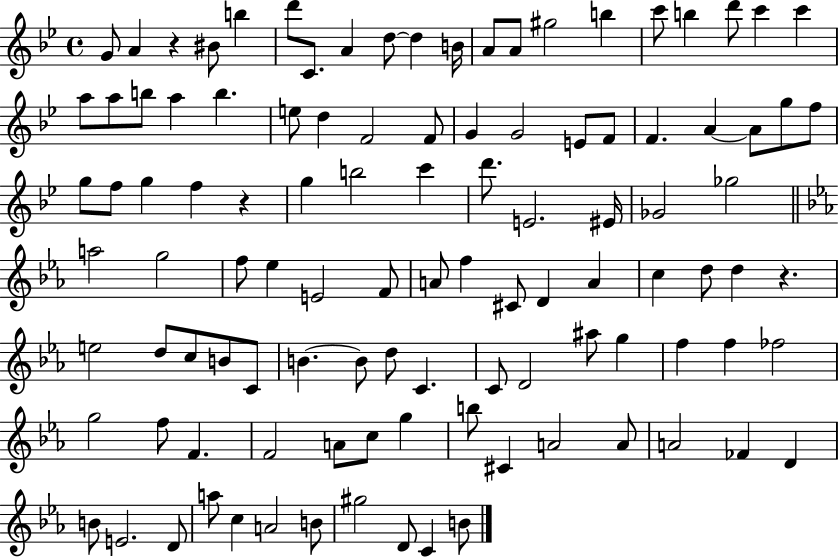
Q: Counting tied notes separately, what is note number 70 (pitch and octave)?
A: B4